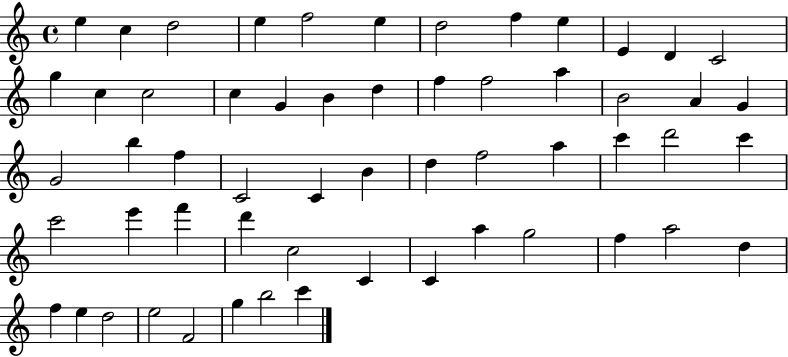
{
  \clef treble
  \time 4/4
  \defaultTimeSignature
  \key c \major
  e''4 c''4 d''2 | e''4 f''2 e''4 | d''2 f''4 e''4 | e'4 d'4 c'2 | \break g''4 c''4 c''2 | c''4 g'4 b'4 d''4 | f''4 f''2 a''4 | b'2 a'4 g'4 | \break g'2 b''4 f''4 | c'2 c'4 b'4 | d''4 f''2 a''4 | c'''4 d'''2 c'''4 | \break c'''2 e'''4 f'''4 | d'''4 c''2 c'4 | c'4 a''4 g''2 | f''4 a''2 d''4 | \break f''4 e''4 d''2 | e''2 f'2 | g''4 b''2 c'''4 | \bar "|."
}